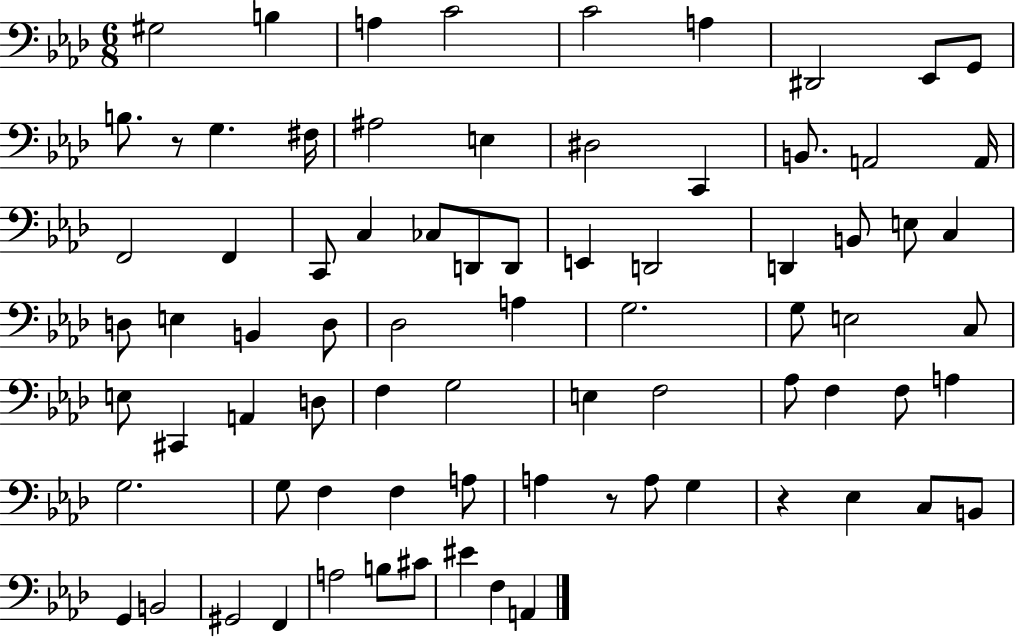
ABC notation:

X:1
T:
M:6/8
L:1/8
K:Ab clef=bass
^G,4 =B,2 | =A,2 C4 | C4 =A,2 | ^D,,4 E,, G,, |
=B,3/2 z G,3 ^F,/2 | ^A,4 =E,2 | ^D,4 C,,2 | =B,,3/2 =A,,4 =A,,/2 |
F,,4 F,,2 | C,, C,2 _C, =D,, =D,, | =E,,2 =D,,4 | =D,,2 =B,, =E, C,2 |
=D, =E,2 =B,,2 =D, | D,4 =A,2 | G,6 | G, =E,4 C, |
=E, ^C,,2 =A,,2 =D, | F,2 G,4 | =E,2 F,4 | A, F,2 F, =A,2 |
G,6 | G, F,2 F,2 =A, | =A,2 z =A, G,2 | z2 E,2 C, =B,, |
G,,2 =B,,4 | ^G,,4 F,,2 | =A,4 =B, ^C | ^E2 F,2 =A,,2 |]